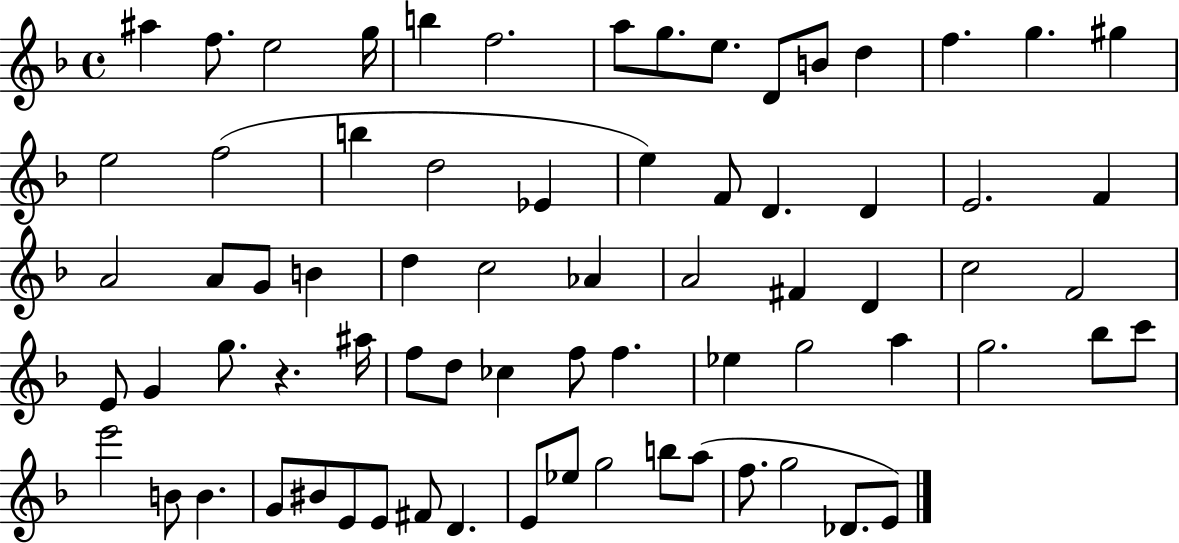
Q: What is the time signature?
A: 4/4